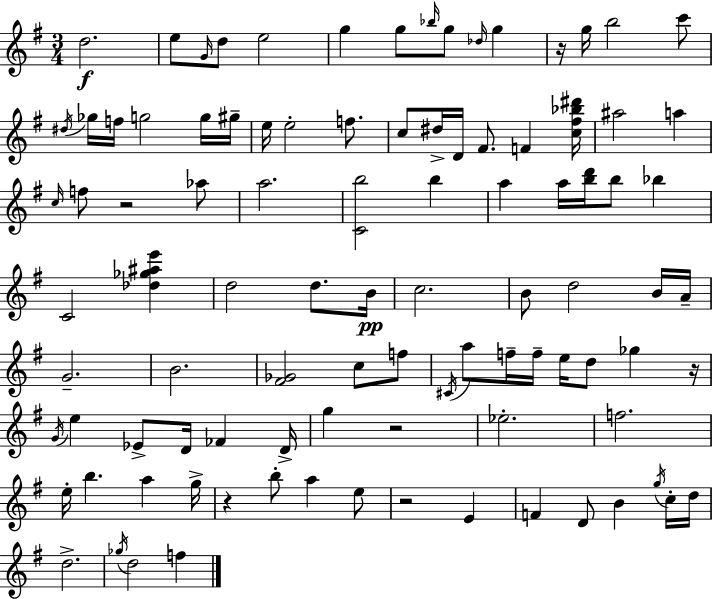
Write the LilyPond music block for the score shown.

{
  \clef treble
  \numericTimeSignature
  \time 3/4
  \key e \minor
  d''2.\f | e''8 \grace { g'16 } d''8 e''2 | g''4 g''8 \grace { bes''16 } g''8 \grace { des''16 } g''4 | r16 g''16 b''2 c'''8 | \break \acciaccatura { dis''16 } ges''16 f''16 g''2 g''16 gis''16-- | e''16 e''2-. f''8. | c''8 dis''16-> d'16 fis'8. f'4 <c'' fis'' bes'' dis'''>16 | ais''2 a''4 | \break \grace { c''16 } f''8 r2 aes''8 | a''2. | <c' b''>2 b''4 | a''4 a''16 <b'' d'''>16 b''8 bes''4 | \break c'2 <des'' ges'' ais'' e'''>4 | d''2 d''8. b'16\pp | c''2. | b'8 d''2 b'16 a'16-- | \break g'2.-- | b'2. | <fis' ges'>2 c''8 f''8 | \acciaccatura { cis'16 } a''8 f''16-- f''16-- e''16 d''8 ges''4 r16 | \break \acciaccatura { g'16 } e''4 ees'8-> d'16 fes'4 d'16-> | g''4 r2 | ees''2.-. | f''2. | \break e''16-. b''4. a''4 g''16-> | r4 b''8-. a''4 e''8 | r2 e'4 | f'4 d'8 b'4 \acciaccatura { g''16 } c''16-. d''16 | \break d''2.-> | \acciaccatura { ges''16 } d''2 f''4 | \bar "|."
}